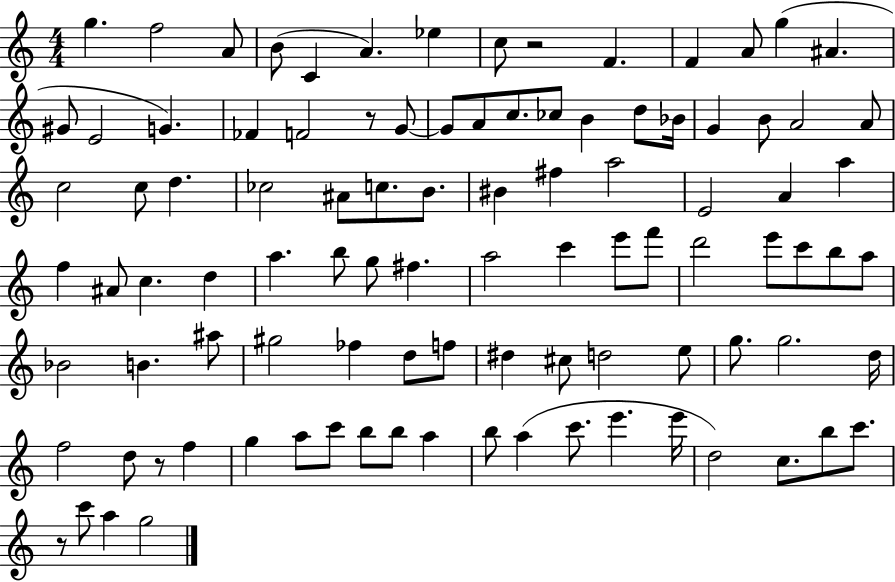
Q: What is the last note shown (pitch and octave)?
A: G5